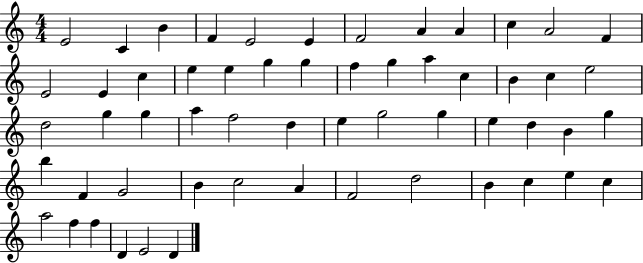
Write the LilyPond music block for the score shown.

{
  \clef treble
  \numericTimeSignature
  \time 4/4
  \key c \major
  e'2 c'4 b'4 | f'4 e'2 e'4 | f'2 a'4 a'4 | c''4 a'2 f'4 | \break e'2 e'4 c''4 | e''4 e''4 g''4 g''4 | f''4 g''4 a''4 c''4 | b'4 c''4 e''2 | \break d''2 g''4 g''4 | a''4 f''2 d''4 | e''4 g''2 g''4 | e''4 d''4 b'4 g''4 | \break b''4 f'4 g'2 | b'4 c''2 a'4 | f'2 d''2 | b'4 c''4 e''4 c''4 | \break a''2 f''4 f''4 | d'4 e'2 d'4 | \bar "|."
}